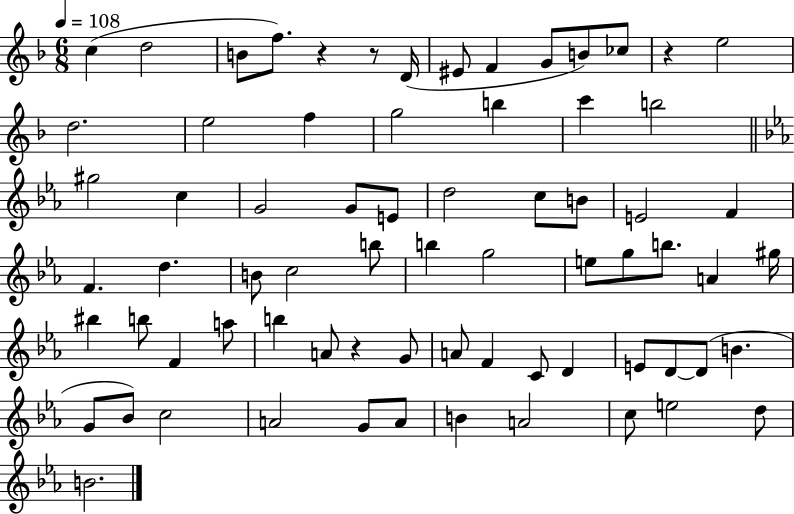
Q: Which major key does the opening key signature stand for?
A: F major